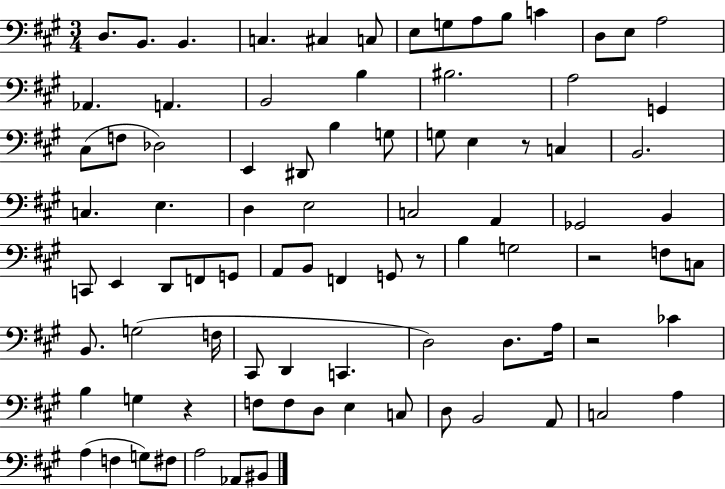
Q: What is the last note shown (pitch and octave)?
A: B#2